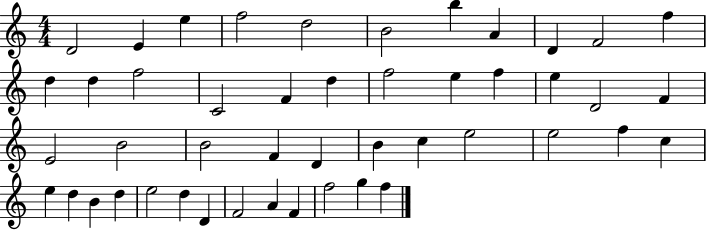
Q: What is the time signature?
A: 4/4